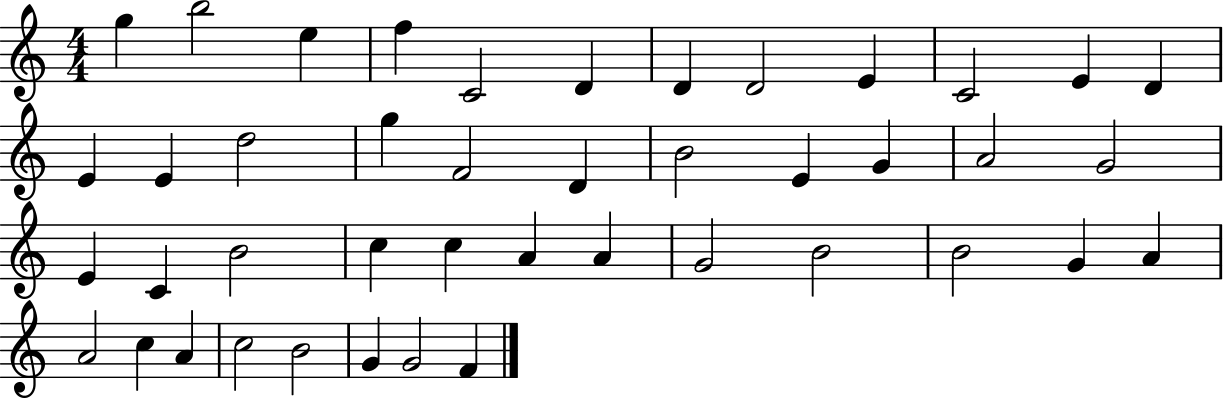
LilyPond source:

{
  \clef treble
  \numericTimeSignature
  \time 4/4
  \key c \major
  g''4 b''2 e''4 | f''4 c'2 d'4 | d'4 d'2 e'4 | c'2 e'4 d'4 | \break e'4 e'4 d''2 | g''4 f'2 d'4 | b'2 e'4 g'4 | a'2 g'2 | \break e'4 c'4 b'2 | c''4 c''4 a'4 a'4 | g'2 b'2 | b'2 g'4 a'4 | \break a'2 c''4 a'4 | c''2 b'2 | g'4 g'2 f'4 | \bar "|."
}